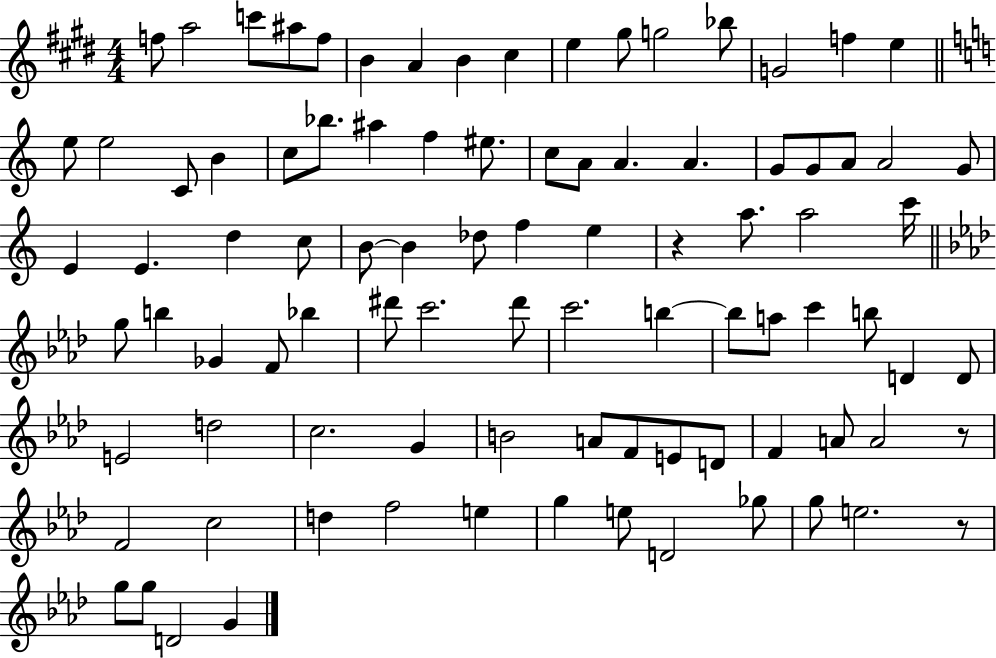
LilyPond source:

{
  \clef treble
  \numericTimeSignature
  \time 4/4
  \key e \major
  f''8 a''2 c'''8 ais''8 f''8 | b'4 a'4 b'4 cis''4 | e''4 gis''8 g''2 bes''8 | g'2 f''4 e''4 | \break \bar "||" \break \key c \major e''8 e''2 c'8 b'4 | c''8 bes''8. ais''4 f''4 eis''8. | c''8 a'8 a'4. a'4. | g'8 g'8 a'8 a'2 g'8 | \break e'4 e'4. d''4 c''8 | b'8~ b'4 des''8 f''4 e''4 | r4 a''8. a''2 c'''16 | \bar "||" \break \key f \minor g''8 b''4 ges'4 f'8 bes''4 | dis'''8 c'''2. dis'''8 | c'''2. b''4~ | b''8 a''8 c'''4 b''8 d'4 d'8 | \break e'2 d''2 | c''2. g'4 | b'2 a'8 f'8 e'8 d'8 | f'4 a'8 a'2 r8 | \break f'2 c''2 | d''4 f''2 e''4 | g''4 e''8 d'2 ges''8 | g''8 e''2. r8 | \break g''8 g''8 d'2 g'4 | \bar "|."
}